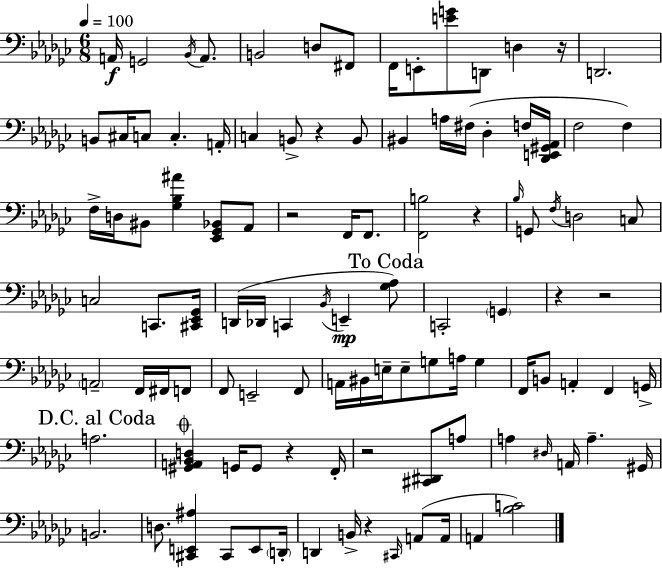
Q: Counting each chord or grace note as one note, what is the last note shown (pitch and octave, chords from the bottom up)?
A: [Bb3,C4]